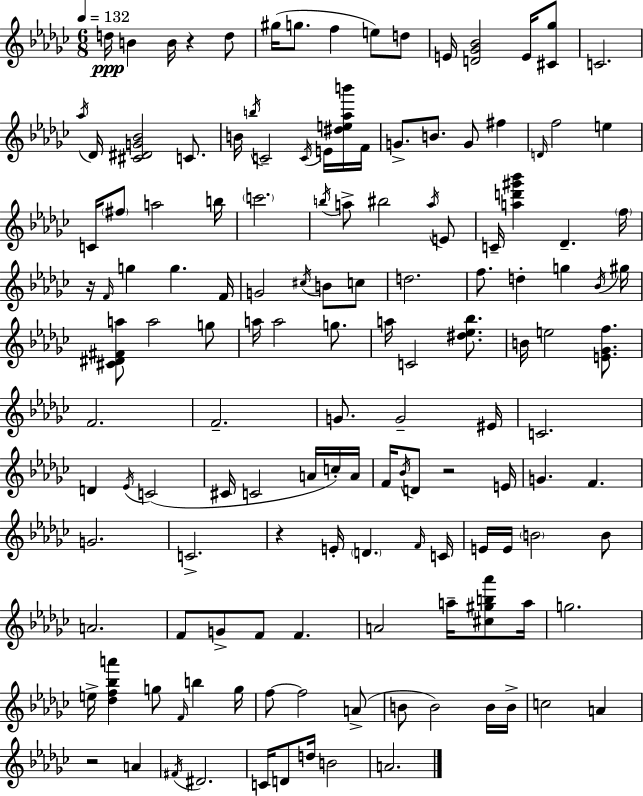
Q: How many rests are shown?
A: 5